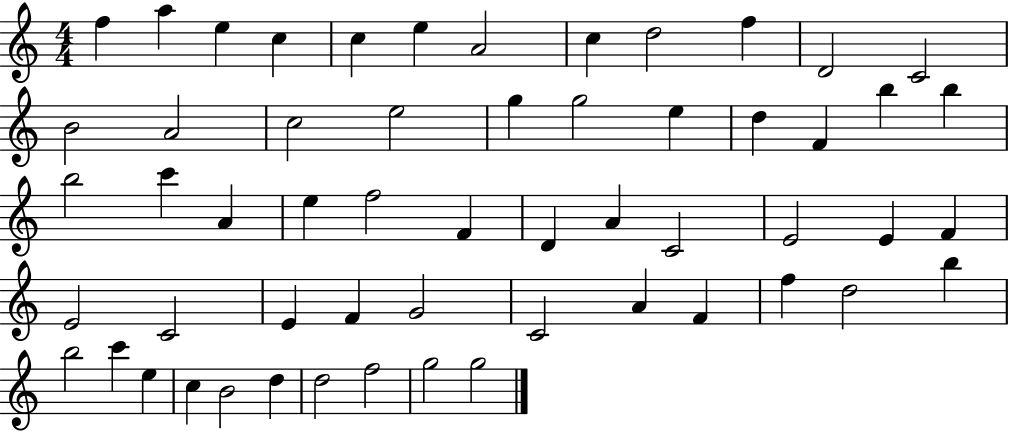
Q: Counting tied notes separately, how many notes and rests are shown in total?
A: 56